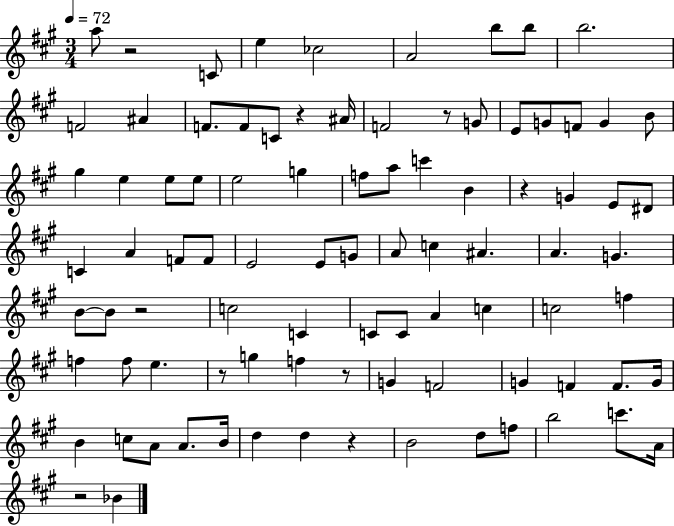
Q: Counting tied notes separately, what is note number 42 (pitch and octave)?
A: A4